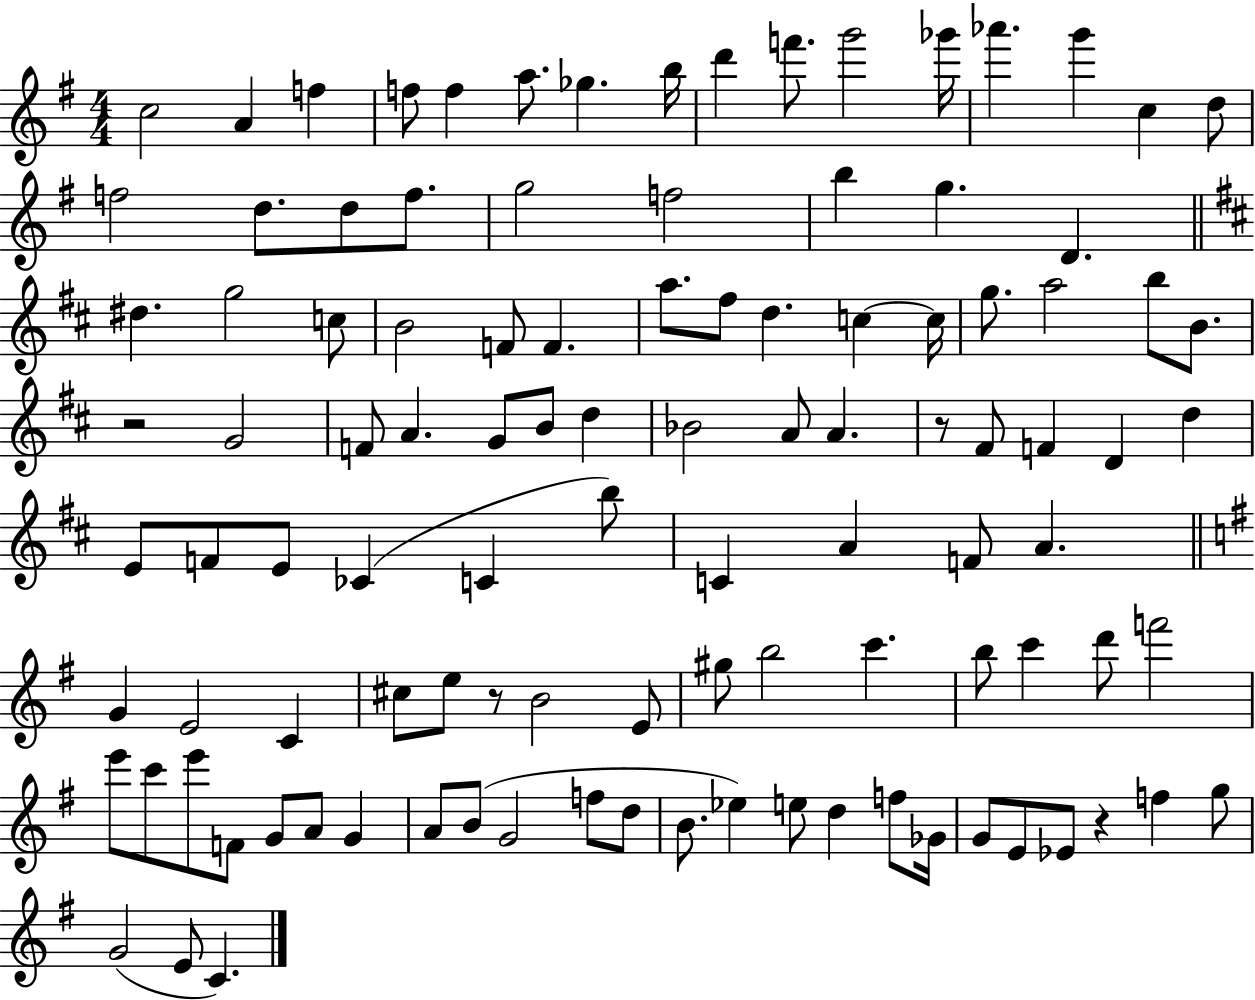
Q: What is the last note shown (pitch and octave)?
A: C4